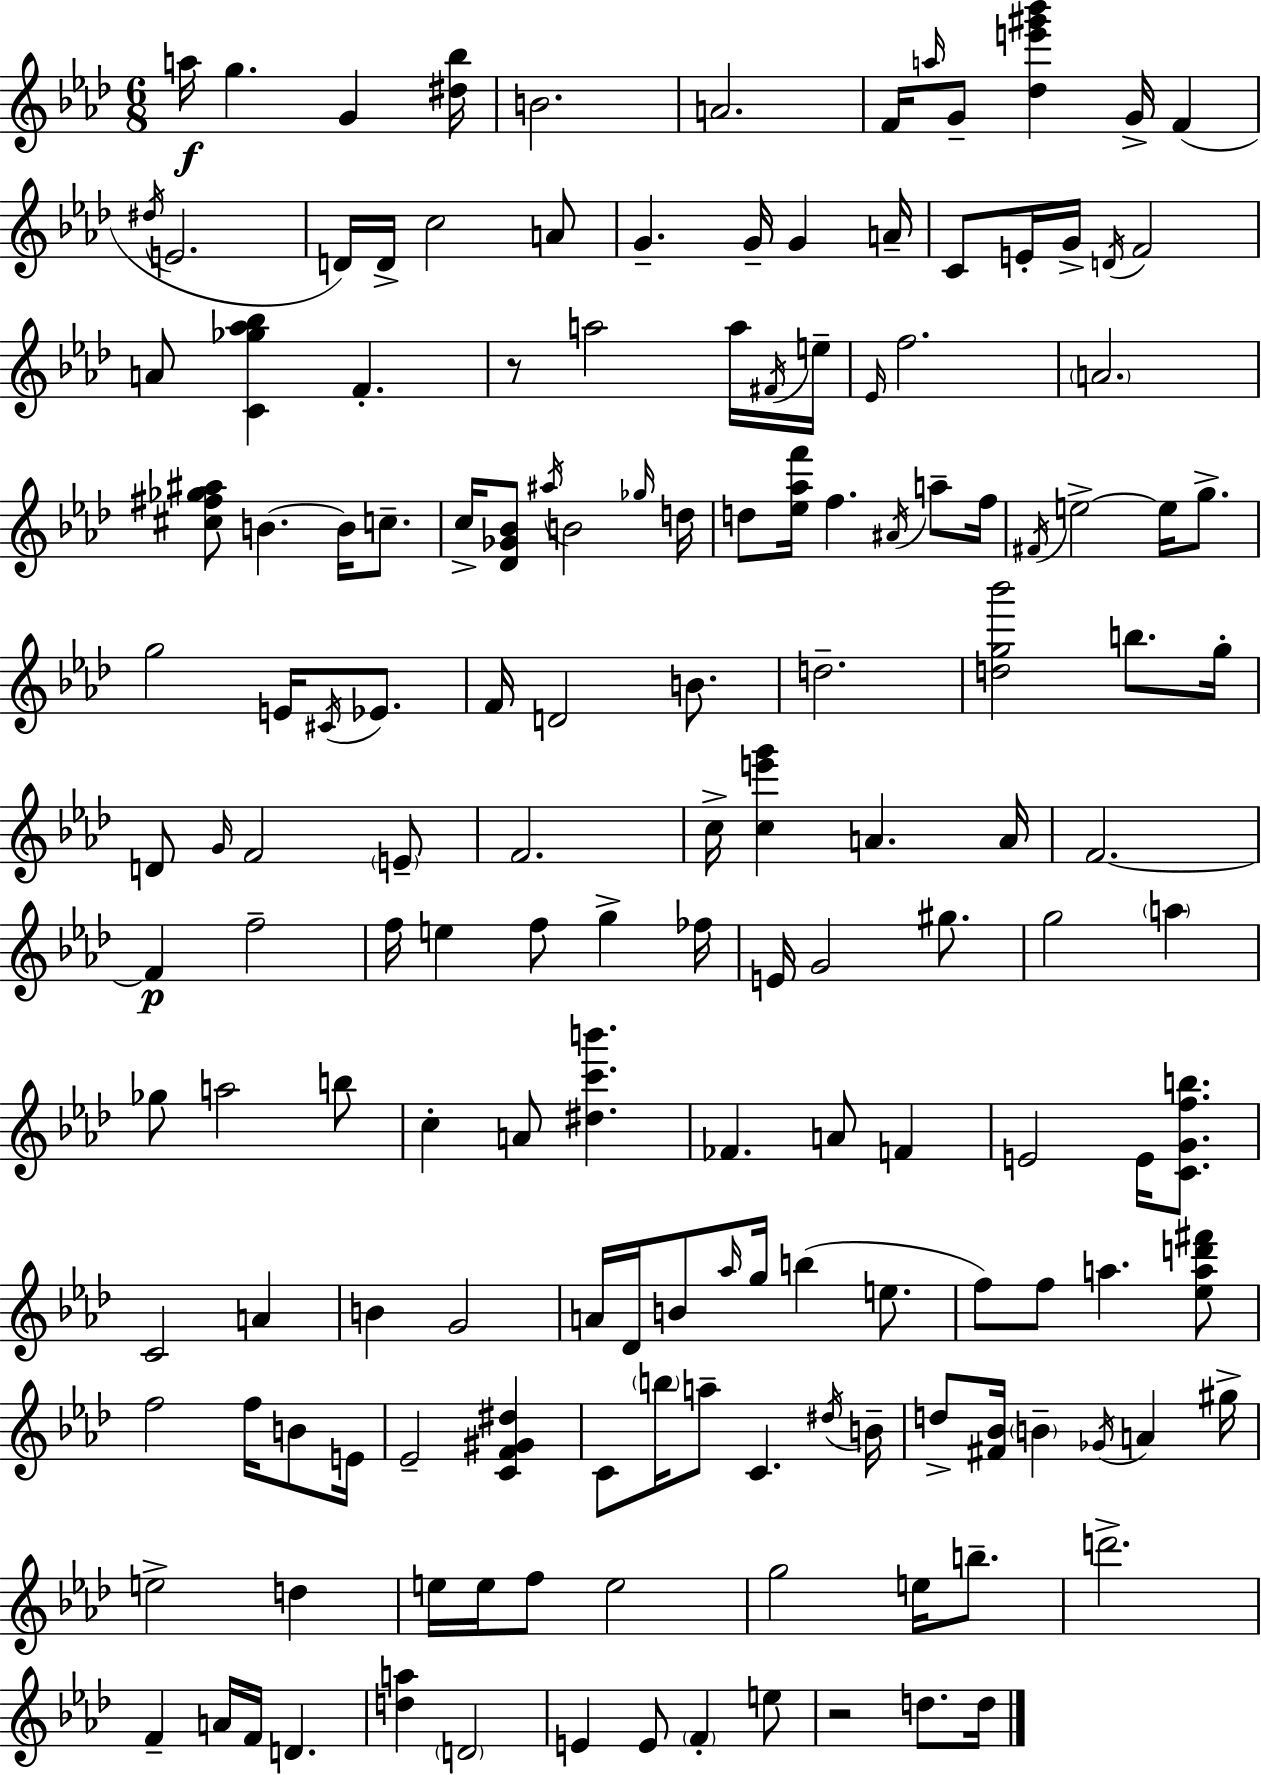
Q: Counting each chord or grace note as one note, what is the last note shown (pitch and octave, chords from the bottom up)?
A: D5